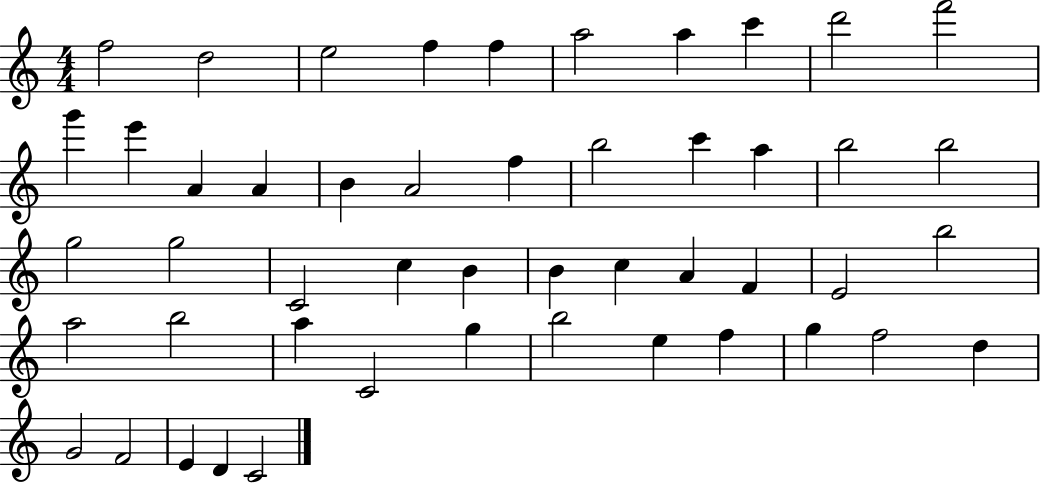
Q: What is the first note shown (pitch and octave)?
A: F5